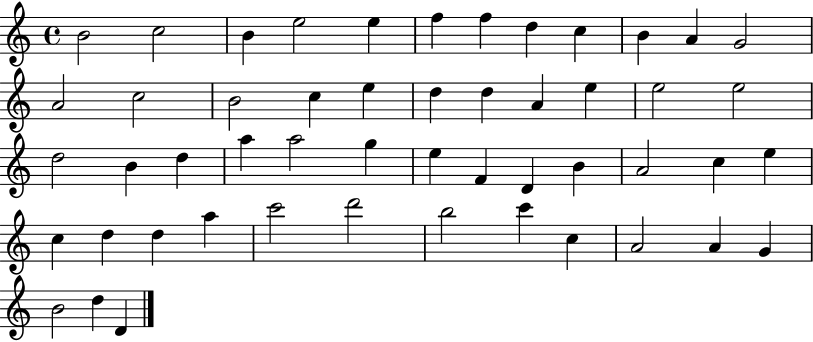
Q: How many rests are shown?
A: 0